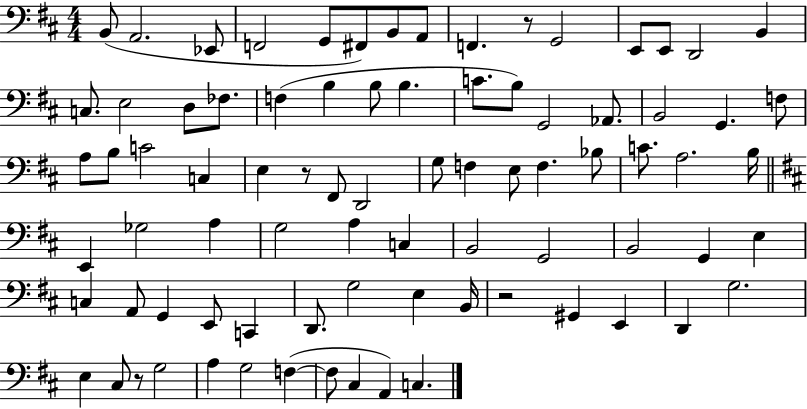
{
  \clef bass
  \numericTimeSignature
  \time 4/4
  \key d \major
  b,8( a,2. ees,8 | f,2 g,8 fis,8) b,8 a,8 | f,4. r8 g,2 | e,8 e,8 d,2 b,4 | \break c8. e2 d8 fes8. | f4( b4 b8 b4. | c'8. b8) g,2 aes,8. | b,2 g,4. f8 | \break a8 b8 c'2 c4 | e4 r8 fis,8 d,2 | g8 f4 e8 f4. bes8 | c'8. a2. b16 | \break \bar "||" \break \key d \major e,4 ges2 a4 | g2 a4 c4 | b,2 g,2 | b,2 g,4 e4 | \break c4 a,8 g,4 e,8 c,4 | d,8. g2 e4 b,16 | r2 gis,4 e,4 | d,4 g2. | \break e4 cis8 r8 g2 | a4 g2 f4~( | f8 cis4 a,4) c4. | \bar "|."
}